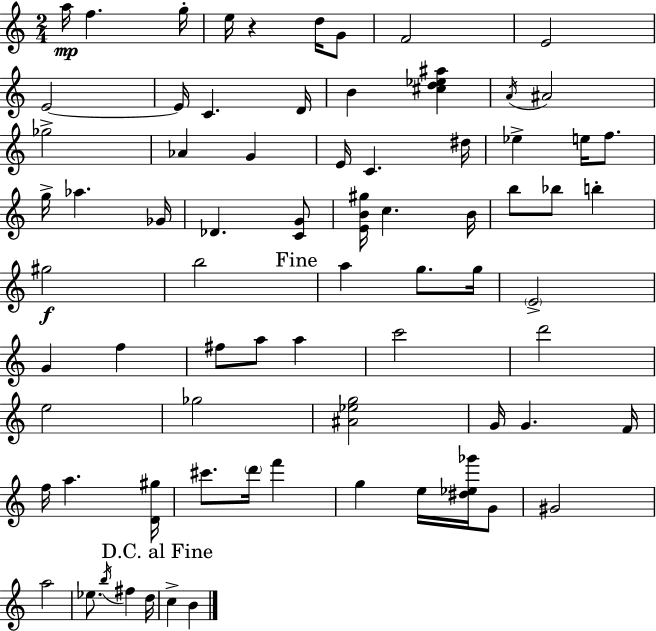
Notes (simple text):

A5/s F5/q. G5/s E5/s R/q D5/s G4/e F4/h E4/h E4/h E4/s C4/q. D4/s B4/q [C#5,D5,Eb5,A#5]/q {A4/s} A#4/h Gb5/h Ab4/q G4/q E4/s C4/q. D#5/s Eb5/q E5/s F5/e. G5/s Ab5/q. Gb4/s Db4/q. [C4,G4]/e [E4,B4,G#5]/s C5/q. B4/s B5/e Bb5/e B5/q G#5/h B5/h A5/q G5/e. G5/s E4/h G4/q F5/q F#5/e A5/e A5/q C6/h D6/h E5/h Gb5/h [A#4,Eb5,G5]/h G4/s G4/q. F4/s F5/s A5/q. [D4,G#5]/s C#6/e. D6/s F6/q G5/q E5/s [D#5,Eb5,Gb6]/s G4/e G#4/h A5/h Eb5/e. {B5/s} F#5/q D5/s C5/q B4/q